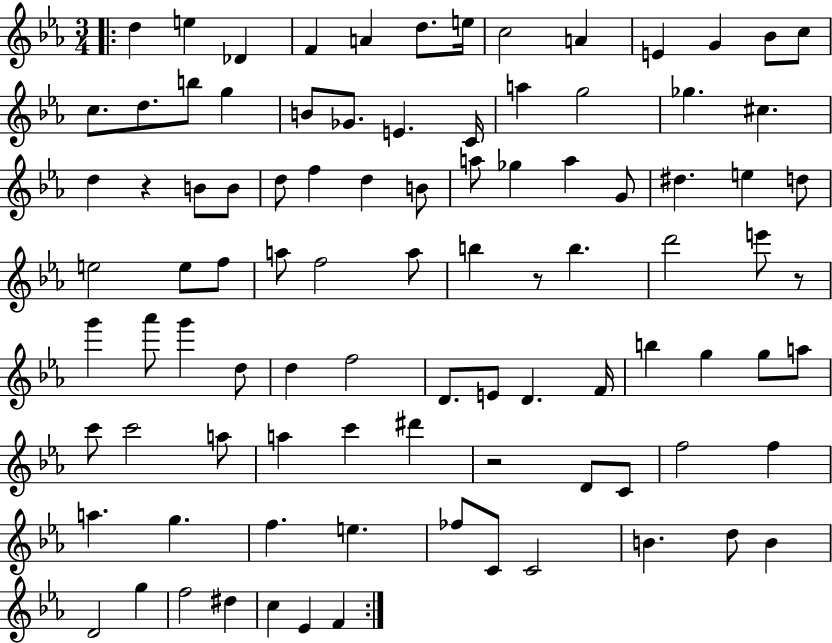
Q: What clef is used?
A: treble